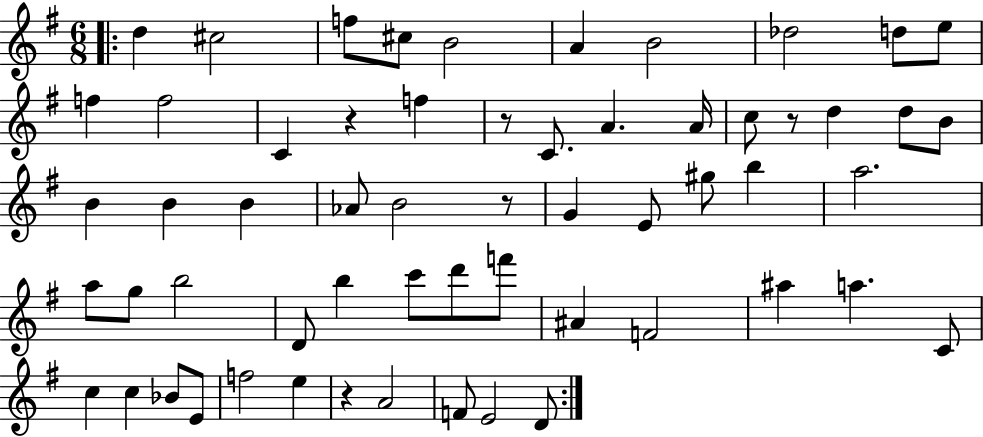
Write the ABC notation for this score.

X:1
T:
M:6/8
L:1/8
K:G
|: d2 ^c4 | =f ^c B4 | A2 B4 | _d4 =d e |
=f2 =f4 | C2 z2 =f2 | z C3/2 A3 A/2 | c z d2 d B |
B2 B2 B2 | _A B4 z | G2 E ^g b2 | a6 |
a g b4 | D b2 c' d' =f' | ^A2 =F4 | ^a2 =a3 C |
c2 c2 _B E | =f4 e2 | z2 A4 | =F E4 D :|